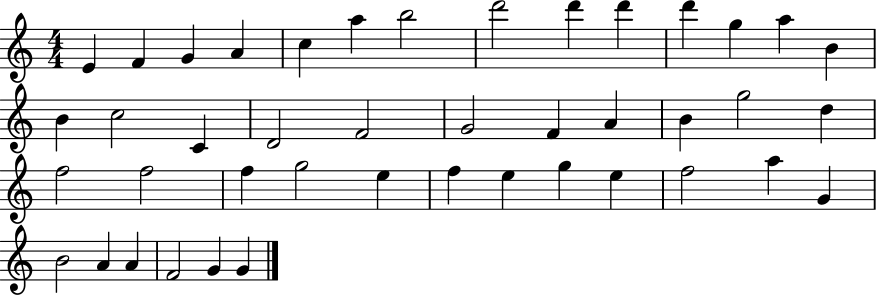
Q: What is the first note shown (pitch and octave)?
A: E4